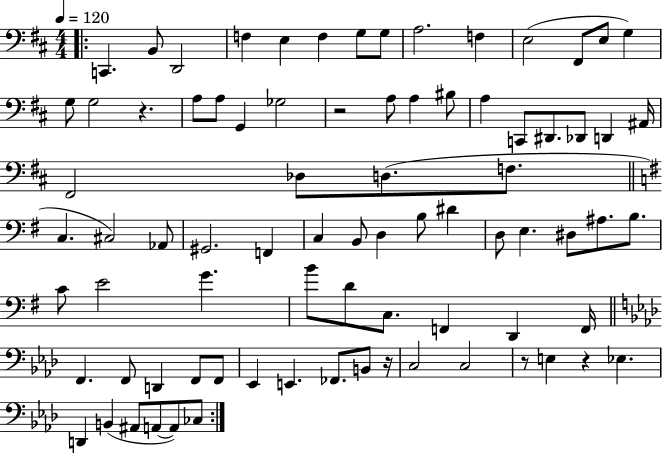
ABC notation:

X:1
T:
M:4/4
L:1/8
Q:1/4=120
K:D clef=bass
|: =C,,3 B,, D,,4 | =F,2 E,2 =F,2 G, G, | A,6 =F,2 | (E,4 F,, E, G,2) |
G, G,4 z3 | A, A, G,,2 _G,4 | z4 A, A,2 ^B, | A,2 =C,, ^D,,3/2 _D,, =D,,2 ^A,,/2 |
F,,4 _D, (=D,3/2 =F,3/2 ||
K:Em clef=bass
C,3 ^C,4) _A,, | ^G,,6 =F,,2 | C,2 B,, D,2 B, ^D2 | D, E,3 ^D, ^A,3/2 B,3/2 |
C E4 G3 | B D C,3/2 =F,,2 D,,2 =F,,/2 ||
K:Fm clef=bass
F,,3 F,, =D,,2 F,, F,, | E,,2 =E,,3 _F,,3/2 =B,, z/2 | C,4 C,4 | z =E,2 z2 _E,3 |
=D,,2 (=B,,2 ^A,, =A,,- =A,,) _C, :|